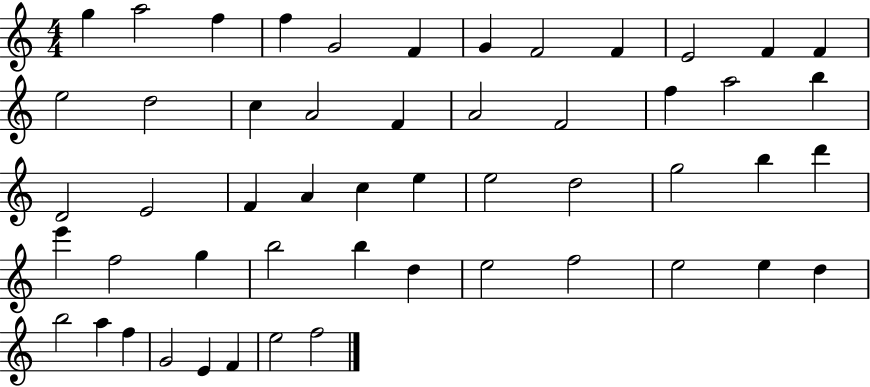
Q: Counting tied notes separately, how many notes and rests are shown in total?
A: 52